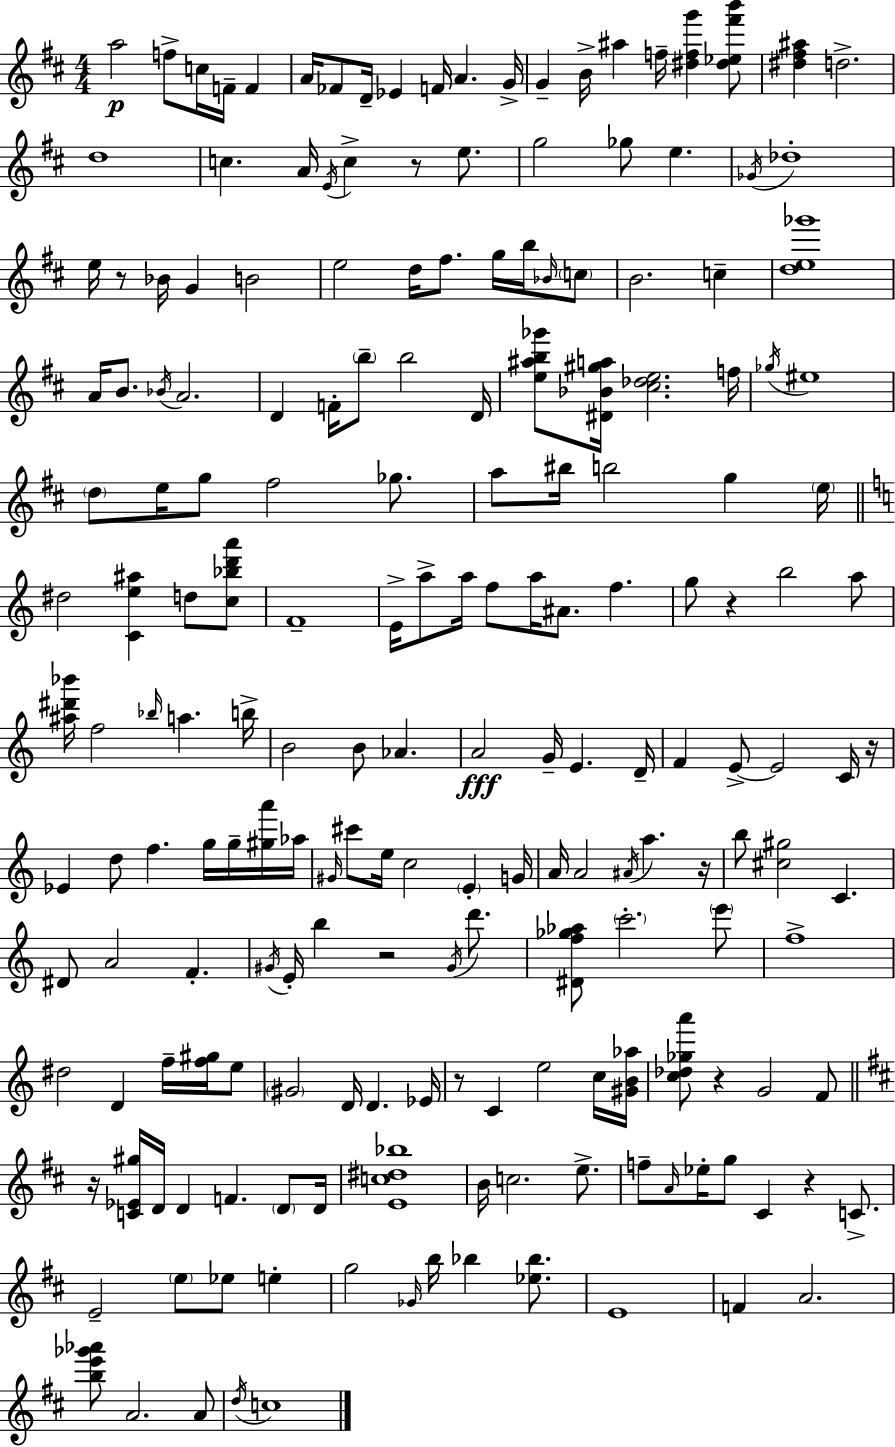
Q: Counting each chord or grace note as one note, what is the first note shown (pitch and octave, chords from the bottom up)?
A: A5